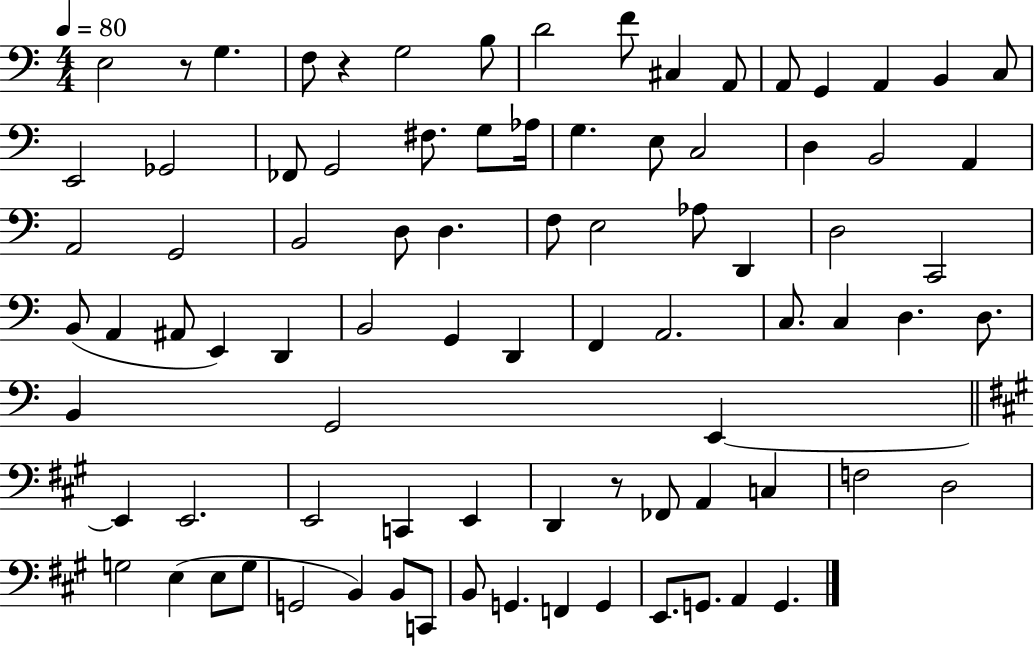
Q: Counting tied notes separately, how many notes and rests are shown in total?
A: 85